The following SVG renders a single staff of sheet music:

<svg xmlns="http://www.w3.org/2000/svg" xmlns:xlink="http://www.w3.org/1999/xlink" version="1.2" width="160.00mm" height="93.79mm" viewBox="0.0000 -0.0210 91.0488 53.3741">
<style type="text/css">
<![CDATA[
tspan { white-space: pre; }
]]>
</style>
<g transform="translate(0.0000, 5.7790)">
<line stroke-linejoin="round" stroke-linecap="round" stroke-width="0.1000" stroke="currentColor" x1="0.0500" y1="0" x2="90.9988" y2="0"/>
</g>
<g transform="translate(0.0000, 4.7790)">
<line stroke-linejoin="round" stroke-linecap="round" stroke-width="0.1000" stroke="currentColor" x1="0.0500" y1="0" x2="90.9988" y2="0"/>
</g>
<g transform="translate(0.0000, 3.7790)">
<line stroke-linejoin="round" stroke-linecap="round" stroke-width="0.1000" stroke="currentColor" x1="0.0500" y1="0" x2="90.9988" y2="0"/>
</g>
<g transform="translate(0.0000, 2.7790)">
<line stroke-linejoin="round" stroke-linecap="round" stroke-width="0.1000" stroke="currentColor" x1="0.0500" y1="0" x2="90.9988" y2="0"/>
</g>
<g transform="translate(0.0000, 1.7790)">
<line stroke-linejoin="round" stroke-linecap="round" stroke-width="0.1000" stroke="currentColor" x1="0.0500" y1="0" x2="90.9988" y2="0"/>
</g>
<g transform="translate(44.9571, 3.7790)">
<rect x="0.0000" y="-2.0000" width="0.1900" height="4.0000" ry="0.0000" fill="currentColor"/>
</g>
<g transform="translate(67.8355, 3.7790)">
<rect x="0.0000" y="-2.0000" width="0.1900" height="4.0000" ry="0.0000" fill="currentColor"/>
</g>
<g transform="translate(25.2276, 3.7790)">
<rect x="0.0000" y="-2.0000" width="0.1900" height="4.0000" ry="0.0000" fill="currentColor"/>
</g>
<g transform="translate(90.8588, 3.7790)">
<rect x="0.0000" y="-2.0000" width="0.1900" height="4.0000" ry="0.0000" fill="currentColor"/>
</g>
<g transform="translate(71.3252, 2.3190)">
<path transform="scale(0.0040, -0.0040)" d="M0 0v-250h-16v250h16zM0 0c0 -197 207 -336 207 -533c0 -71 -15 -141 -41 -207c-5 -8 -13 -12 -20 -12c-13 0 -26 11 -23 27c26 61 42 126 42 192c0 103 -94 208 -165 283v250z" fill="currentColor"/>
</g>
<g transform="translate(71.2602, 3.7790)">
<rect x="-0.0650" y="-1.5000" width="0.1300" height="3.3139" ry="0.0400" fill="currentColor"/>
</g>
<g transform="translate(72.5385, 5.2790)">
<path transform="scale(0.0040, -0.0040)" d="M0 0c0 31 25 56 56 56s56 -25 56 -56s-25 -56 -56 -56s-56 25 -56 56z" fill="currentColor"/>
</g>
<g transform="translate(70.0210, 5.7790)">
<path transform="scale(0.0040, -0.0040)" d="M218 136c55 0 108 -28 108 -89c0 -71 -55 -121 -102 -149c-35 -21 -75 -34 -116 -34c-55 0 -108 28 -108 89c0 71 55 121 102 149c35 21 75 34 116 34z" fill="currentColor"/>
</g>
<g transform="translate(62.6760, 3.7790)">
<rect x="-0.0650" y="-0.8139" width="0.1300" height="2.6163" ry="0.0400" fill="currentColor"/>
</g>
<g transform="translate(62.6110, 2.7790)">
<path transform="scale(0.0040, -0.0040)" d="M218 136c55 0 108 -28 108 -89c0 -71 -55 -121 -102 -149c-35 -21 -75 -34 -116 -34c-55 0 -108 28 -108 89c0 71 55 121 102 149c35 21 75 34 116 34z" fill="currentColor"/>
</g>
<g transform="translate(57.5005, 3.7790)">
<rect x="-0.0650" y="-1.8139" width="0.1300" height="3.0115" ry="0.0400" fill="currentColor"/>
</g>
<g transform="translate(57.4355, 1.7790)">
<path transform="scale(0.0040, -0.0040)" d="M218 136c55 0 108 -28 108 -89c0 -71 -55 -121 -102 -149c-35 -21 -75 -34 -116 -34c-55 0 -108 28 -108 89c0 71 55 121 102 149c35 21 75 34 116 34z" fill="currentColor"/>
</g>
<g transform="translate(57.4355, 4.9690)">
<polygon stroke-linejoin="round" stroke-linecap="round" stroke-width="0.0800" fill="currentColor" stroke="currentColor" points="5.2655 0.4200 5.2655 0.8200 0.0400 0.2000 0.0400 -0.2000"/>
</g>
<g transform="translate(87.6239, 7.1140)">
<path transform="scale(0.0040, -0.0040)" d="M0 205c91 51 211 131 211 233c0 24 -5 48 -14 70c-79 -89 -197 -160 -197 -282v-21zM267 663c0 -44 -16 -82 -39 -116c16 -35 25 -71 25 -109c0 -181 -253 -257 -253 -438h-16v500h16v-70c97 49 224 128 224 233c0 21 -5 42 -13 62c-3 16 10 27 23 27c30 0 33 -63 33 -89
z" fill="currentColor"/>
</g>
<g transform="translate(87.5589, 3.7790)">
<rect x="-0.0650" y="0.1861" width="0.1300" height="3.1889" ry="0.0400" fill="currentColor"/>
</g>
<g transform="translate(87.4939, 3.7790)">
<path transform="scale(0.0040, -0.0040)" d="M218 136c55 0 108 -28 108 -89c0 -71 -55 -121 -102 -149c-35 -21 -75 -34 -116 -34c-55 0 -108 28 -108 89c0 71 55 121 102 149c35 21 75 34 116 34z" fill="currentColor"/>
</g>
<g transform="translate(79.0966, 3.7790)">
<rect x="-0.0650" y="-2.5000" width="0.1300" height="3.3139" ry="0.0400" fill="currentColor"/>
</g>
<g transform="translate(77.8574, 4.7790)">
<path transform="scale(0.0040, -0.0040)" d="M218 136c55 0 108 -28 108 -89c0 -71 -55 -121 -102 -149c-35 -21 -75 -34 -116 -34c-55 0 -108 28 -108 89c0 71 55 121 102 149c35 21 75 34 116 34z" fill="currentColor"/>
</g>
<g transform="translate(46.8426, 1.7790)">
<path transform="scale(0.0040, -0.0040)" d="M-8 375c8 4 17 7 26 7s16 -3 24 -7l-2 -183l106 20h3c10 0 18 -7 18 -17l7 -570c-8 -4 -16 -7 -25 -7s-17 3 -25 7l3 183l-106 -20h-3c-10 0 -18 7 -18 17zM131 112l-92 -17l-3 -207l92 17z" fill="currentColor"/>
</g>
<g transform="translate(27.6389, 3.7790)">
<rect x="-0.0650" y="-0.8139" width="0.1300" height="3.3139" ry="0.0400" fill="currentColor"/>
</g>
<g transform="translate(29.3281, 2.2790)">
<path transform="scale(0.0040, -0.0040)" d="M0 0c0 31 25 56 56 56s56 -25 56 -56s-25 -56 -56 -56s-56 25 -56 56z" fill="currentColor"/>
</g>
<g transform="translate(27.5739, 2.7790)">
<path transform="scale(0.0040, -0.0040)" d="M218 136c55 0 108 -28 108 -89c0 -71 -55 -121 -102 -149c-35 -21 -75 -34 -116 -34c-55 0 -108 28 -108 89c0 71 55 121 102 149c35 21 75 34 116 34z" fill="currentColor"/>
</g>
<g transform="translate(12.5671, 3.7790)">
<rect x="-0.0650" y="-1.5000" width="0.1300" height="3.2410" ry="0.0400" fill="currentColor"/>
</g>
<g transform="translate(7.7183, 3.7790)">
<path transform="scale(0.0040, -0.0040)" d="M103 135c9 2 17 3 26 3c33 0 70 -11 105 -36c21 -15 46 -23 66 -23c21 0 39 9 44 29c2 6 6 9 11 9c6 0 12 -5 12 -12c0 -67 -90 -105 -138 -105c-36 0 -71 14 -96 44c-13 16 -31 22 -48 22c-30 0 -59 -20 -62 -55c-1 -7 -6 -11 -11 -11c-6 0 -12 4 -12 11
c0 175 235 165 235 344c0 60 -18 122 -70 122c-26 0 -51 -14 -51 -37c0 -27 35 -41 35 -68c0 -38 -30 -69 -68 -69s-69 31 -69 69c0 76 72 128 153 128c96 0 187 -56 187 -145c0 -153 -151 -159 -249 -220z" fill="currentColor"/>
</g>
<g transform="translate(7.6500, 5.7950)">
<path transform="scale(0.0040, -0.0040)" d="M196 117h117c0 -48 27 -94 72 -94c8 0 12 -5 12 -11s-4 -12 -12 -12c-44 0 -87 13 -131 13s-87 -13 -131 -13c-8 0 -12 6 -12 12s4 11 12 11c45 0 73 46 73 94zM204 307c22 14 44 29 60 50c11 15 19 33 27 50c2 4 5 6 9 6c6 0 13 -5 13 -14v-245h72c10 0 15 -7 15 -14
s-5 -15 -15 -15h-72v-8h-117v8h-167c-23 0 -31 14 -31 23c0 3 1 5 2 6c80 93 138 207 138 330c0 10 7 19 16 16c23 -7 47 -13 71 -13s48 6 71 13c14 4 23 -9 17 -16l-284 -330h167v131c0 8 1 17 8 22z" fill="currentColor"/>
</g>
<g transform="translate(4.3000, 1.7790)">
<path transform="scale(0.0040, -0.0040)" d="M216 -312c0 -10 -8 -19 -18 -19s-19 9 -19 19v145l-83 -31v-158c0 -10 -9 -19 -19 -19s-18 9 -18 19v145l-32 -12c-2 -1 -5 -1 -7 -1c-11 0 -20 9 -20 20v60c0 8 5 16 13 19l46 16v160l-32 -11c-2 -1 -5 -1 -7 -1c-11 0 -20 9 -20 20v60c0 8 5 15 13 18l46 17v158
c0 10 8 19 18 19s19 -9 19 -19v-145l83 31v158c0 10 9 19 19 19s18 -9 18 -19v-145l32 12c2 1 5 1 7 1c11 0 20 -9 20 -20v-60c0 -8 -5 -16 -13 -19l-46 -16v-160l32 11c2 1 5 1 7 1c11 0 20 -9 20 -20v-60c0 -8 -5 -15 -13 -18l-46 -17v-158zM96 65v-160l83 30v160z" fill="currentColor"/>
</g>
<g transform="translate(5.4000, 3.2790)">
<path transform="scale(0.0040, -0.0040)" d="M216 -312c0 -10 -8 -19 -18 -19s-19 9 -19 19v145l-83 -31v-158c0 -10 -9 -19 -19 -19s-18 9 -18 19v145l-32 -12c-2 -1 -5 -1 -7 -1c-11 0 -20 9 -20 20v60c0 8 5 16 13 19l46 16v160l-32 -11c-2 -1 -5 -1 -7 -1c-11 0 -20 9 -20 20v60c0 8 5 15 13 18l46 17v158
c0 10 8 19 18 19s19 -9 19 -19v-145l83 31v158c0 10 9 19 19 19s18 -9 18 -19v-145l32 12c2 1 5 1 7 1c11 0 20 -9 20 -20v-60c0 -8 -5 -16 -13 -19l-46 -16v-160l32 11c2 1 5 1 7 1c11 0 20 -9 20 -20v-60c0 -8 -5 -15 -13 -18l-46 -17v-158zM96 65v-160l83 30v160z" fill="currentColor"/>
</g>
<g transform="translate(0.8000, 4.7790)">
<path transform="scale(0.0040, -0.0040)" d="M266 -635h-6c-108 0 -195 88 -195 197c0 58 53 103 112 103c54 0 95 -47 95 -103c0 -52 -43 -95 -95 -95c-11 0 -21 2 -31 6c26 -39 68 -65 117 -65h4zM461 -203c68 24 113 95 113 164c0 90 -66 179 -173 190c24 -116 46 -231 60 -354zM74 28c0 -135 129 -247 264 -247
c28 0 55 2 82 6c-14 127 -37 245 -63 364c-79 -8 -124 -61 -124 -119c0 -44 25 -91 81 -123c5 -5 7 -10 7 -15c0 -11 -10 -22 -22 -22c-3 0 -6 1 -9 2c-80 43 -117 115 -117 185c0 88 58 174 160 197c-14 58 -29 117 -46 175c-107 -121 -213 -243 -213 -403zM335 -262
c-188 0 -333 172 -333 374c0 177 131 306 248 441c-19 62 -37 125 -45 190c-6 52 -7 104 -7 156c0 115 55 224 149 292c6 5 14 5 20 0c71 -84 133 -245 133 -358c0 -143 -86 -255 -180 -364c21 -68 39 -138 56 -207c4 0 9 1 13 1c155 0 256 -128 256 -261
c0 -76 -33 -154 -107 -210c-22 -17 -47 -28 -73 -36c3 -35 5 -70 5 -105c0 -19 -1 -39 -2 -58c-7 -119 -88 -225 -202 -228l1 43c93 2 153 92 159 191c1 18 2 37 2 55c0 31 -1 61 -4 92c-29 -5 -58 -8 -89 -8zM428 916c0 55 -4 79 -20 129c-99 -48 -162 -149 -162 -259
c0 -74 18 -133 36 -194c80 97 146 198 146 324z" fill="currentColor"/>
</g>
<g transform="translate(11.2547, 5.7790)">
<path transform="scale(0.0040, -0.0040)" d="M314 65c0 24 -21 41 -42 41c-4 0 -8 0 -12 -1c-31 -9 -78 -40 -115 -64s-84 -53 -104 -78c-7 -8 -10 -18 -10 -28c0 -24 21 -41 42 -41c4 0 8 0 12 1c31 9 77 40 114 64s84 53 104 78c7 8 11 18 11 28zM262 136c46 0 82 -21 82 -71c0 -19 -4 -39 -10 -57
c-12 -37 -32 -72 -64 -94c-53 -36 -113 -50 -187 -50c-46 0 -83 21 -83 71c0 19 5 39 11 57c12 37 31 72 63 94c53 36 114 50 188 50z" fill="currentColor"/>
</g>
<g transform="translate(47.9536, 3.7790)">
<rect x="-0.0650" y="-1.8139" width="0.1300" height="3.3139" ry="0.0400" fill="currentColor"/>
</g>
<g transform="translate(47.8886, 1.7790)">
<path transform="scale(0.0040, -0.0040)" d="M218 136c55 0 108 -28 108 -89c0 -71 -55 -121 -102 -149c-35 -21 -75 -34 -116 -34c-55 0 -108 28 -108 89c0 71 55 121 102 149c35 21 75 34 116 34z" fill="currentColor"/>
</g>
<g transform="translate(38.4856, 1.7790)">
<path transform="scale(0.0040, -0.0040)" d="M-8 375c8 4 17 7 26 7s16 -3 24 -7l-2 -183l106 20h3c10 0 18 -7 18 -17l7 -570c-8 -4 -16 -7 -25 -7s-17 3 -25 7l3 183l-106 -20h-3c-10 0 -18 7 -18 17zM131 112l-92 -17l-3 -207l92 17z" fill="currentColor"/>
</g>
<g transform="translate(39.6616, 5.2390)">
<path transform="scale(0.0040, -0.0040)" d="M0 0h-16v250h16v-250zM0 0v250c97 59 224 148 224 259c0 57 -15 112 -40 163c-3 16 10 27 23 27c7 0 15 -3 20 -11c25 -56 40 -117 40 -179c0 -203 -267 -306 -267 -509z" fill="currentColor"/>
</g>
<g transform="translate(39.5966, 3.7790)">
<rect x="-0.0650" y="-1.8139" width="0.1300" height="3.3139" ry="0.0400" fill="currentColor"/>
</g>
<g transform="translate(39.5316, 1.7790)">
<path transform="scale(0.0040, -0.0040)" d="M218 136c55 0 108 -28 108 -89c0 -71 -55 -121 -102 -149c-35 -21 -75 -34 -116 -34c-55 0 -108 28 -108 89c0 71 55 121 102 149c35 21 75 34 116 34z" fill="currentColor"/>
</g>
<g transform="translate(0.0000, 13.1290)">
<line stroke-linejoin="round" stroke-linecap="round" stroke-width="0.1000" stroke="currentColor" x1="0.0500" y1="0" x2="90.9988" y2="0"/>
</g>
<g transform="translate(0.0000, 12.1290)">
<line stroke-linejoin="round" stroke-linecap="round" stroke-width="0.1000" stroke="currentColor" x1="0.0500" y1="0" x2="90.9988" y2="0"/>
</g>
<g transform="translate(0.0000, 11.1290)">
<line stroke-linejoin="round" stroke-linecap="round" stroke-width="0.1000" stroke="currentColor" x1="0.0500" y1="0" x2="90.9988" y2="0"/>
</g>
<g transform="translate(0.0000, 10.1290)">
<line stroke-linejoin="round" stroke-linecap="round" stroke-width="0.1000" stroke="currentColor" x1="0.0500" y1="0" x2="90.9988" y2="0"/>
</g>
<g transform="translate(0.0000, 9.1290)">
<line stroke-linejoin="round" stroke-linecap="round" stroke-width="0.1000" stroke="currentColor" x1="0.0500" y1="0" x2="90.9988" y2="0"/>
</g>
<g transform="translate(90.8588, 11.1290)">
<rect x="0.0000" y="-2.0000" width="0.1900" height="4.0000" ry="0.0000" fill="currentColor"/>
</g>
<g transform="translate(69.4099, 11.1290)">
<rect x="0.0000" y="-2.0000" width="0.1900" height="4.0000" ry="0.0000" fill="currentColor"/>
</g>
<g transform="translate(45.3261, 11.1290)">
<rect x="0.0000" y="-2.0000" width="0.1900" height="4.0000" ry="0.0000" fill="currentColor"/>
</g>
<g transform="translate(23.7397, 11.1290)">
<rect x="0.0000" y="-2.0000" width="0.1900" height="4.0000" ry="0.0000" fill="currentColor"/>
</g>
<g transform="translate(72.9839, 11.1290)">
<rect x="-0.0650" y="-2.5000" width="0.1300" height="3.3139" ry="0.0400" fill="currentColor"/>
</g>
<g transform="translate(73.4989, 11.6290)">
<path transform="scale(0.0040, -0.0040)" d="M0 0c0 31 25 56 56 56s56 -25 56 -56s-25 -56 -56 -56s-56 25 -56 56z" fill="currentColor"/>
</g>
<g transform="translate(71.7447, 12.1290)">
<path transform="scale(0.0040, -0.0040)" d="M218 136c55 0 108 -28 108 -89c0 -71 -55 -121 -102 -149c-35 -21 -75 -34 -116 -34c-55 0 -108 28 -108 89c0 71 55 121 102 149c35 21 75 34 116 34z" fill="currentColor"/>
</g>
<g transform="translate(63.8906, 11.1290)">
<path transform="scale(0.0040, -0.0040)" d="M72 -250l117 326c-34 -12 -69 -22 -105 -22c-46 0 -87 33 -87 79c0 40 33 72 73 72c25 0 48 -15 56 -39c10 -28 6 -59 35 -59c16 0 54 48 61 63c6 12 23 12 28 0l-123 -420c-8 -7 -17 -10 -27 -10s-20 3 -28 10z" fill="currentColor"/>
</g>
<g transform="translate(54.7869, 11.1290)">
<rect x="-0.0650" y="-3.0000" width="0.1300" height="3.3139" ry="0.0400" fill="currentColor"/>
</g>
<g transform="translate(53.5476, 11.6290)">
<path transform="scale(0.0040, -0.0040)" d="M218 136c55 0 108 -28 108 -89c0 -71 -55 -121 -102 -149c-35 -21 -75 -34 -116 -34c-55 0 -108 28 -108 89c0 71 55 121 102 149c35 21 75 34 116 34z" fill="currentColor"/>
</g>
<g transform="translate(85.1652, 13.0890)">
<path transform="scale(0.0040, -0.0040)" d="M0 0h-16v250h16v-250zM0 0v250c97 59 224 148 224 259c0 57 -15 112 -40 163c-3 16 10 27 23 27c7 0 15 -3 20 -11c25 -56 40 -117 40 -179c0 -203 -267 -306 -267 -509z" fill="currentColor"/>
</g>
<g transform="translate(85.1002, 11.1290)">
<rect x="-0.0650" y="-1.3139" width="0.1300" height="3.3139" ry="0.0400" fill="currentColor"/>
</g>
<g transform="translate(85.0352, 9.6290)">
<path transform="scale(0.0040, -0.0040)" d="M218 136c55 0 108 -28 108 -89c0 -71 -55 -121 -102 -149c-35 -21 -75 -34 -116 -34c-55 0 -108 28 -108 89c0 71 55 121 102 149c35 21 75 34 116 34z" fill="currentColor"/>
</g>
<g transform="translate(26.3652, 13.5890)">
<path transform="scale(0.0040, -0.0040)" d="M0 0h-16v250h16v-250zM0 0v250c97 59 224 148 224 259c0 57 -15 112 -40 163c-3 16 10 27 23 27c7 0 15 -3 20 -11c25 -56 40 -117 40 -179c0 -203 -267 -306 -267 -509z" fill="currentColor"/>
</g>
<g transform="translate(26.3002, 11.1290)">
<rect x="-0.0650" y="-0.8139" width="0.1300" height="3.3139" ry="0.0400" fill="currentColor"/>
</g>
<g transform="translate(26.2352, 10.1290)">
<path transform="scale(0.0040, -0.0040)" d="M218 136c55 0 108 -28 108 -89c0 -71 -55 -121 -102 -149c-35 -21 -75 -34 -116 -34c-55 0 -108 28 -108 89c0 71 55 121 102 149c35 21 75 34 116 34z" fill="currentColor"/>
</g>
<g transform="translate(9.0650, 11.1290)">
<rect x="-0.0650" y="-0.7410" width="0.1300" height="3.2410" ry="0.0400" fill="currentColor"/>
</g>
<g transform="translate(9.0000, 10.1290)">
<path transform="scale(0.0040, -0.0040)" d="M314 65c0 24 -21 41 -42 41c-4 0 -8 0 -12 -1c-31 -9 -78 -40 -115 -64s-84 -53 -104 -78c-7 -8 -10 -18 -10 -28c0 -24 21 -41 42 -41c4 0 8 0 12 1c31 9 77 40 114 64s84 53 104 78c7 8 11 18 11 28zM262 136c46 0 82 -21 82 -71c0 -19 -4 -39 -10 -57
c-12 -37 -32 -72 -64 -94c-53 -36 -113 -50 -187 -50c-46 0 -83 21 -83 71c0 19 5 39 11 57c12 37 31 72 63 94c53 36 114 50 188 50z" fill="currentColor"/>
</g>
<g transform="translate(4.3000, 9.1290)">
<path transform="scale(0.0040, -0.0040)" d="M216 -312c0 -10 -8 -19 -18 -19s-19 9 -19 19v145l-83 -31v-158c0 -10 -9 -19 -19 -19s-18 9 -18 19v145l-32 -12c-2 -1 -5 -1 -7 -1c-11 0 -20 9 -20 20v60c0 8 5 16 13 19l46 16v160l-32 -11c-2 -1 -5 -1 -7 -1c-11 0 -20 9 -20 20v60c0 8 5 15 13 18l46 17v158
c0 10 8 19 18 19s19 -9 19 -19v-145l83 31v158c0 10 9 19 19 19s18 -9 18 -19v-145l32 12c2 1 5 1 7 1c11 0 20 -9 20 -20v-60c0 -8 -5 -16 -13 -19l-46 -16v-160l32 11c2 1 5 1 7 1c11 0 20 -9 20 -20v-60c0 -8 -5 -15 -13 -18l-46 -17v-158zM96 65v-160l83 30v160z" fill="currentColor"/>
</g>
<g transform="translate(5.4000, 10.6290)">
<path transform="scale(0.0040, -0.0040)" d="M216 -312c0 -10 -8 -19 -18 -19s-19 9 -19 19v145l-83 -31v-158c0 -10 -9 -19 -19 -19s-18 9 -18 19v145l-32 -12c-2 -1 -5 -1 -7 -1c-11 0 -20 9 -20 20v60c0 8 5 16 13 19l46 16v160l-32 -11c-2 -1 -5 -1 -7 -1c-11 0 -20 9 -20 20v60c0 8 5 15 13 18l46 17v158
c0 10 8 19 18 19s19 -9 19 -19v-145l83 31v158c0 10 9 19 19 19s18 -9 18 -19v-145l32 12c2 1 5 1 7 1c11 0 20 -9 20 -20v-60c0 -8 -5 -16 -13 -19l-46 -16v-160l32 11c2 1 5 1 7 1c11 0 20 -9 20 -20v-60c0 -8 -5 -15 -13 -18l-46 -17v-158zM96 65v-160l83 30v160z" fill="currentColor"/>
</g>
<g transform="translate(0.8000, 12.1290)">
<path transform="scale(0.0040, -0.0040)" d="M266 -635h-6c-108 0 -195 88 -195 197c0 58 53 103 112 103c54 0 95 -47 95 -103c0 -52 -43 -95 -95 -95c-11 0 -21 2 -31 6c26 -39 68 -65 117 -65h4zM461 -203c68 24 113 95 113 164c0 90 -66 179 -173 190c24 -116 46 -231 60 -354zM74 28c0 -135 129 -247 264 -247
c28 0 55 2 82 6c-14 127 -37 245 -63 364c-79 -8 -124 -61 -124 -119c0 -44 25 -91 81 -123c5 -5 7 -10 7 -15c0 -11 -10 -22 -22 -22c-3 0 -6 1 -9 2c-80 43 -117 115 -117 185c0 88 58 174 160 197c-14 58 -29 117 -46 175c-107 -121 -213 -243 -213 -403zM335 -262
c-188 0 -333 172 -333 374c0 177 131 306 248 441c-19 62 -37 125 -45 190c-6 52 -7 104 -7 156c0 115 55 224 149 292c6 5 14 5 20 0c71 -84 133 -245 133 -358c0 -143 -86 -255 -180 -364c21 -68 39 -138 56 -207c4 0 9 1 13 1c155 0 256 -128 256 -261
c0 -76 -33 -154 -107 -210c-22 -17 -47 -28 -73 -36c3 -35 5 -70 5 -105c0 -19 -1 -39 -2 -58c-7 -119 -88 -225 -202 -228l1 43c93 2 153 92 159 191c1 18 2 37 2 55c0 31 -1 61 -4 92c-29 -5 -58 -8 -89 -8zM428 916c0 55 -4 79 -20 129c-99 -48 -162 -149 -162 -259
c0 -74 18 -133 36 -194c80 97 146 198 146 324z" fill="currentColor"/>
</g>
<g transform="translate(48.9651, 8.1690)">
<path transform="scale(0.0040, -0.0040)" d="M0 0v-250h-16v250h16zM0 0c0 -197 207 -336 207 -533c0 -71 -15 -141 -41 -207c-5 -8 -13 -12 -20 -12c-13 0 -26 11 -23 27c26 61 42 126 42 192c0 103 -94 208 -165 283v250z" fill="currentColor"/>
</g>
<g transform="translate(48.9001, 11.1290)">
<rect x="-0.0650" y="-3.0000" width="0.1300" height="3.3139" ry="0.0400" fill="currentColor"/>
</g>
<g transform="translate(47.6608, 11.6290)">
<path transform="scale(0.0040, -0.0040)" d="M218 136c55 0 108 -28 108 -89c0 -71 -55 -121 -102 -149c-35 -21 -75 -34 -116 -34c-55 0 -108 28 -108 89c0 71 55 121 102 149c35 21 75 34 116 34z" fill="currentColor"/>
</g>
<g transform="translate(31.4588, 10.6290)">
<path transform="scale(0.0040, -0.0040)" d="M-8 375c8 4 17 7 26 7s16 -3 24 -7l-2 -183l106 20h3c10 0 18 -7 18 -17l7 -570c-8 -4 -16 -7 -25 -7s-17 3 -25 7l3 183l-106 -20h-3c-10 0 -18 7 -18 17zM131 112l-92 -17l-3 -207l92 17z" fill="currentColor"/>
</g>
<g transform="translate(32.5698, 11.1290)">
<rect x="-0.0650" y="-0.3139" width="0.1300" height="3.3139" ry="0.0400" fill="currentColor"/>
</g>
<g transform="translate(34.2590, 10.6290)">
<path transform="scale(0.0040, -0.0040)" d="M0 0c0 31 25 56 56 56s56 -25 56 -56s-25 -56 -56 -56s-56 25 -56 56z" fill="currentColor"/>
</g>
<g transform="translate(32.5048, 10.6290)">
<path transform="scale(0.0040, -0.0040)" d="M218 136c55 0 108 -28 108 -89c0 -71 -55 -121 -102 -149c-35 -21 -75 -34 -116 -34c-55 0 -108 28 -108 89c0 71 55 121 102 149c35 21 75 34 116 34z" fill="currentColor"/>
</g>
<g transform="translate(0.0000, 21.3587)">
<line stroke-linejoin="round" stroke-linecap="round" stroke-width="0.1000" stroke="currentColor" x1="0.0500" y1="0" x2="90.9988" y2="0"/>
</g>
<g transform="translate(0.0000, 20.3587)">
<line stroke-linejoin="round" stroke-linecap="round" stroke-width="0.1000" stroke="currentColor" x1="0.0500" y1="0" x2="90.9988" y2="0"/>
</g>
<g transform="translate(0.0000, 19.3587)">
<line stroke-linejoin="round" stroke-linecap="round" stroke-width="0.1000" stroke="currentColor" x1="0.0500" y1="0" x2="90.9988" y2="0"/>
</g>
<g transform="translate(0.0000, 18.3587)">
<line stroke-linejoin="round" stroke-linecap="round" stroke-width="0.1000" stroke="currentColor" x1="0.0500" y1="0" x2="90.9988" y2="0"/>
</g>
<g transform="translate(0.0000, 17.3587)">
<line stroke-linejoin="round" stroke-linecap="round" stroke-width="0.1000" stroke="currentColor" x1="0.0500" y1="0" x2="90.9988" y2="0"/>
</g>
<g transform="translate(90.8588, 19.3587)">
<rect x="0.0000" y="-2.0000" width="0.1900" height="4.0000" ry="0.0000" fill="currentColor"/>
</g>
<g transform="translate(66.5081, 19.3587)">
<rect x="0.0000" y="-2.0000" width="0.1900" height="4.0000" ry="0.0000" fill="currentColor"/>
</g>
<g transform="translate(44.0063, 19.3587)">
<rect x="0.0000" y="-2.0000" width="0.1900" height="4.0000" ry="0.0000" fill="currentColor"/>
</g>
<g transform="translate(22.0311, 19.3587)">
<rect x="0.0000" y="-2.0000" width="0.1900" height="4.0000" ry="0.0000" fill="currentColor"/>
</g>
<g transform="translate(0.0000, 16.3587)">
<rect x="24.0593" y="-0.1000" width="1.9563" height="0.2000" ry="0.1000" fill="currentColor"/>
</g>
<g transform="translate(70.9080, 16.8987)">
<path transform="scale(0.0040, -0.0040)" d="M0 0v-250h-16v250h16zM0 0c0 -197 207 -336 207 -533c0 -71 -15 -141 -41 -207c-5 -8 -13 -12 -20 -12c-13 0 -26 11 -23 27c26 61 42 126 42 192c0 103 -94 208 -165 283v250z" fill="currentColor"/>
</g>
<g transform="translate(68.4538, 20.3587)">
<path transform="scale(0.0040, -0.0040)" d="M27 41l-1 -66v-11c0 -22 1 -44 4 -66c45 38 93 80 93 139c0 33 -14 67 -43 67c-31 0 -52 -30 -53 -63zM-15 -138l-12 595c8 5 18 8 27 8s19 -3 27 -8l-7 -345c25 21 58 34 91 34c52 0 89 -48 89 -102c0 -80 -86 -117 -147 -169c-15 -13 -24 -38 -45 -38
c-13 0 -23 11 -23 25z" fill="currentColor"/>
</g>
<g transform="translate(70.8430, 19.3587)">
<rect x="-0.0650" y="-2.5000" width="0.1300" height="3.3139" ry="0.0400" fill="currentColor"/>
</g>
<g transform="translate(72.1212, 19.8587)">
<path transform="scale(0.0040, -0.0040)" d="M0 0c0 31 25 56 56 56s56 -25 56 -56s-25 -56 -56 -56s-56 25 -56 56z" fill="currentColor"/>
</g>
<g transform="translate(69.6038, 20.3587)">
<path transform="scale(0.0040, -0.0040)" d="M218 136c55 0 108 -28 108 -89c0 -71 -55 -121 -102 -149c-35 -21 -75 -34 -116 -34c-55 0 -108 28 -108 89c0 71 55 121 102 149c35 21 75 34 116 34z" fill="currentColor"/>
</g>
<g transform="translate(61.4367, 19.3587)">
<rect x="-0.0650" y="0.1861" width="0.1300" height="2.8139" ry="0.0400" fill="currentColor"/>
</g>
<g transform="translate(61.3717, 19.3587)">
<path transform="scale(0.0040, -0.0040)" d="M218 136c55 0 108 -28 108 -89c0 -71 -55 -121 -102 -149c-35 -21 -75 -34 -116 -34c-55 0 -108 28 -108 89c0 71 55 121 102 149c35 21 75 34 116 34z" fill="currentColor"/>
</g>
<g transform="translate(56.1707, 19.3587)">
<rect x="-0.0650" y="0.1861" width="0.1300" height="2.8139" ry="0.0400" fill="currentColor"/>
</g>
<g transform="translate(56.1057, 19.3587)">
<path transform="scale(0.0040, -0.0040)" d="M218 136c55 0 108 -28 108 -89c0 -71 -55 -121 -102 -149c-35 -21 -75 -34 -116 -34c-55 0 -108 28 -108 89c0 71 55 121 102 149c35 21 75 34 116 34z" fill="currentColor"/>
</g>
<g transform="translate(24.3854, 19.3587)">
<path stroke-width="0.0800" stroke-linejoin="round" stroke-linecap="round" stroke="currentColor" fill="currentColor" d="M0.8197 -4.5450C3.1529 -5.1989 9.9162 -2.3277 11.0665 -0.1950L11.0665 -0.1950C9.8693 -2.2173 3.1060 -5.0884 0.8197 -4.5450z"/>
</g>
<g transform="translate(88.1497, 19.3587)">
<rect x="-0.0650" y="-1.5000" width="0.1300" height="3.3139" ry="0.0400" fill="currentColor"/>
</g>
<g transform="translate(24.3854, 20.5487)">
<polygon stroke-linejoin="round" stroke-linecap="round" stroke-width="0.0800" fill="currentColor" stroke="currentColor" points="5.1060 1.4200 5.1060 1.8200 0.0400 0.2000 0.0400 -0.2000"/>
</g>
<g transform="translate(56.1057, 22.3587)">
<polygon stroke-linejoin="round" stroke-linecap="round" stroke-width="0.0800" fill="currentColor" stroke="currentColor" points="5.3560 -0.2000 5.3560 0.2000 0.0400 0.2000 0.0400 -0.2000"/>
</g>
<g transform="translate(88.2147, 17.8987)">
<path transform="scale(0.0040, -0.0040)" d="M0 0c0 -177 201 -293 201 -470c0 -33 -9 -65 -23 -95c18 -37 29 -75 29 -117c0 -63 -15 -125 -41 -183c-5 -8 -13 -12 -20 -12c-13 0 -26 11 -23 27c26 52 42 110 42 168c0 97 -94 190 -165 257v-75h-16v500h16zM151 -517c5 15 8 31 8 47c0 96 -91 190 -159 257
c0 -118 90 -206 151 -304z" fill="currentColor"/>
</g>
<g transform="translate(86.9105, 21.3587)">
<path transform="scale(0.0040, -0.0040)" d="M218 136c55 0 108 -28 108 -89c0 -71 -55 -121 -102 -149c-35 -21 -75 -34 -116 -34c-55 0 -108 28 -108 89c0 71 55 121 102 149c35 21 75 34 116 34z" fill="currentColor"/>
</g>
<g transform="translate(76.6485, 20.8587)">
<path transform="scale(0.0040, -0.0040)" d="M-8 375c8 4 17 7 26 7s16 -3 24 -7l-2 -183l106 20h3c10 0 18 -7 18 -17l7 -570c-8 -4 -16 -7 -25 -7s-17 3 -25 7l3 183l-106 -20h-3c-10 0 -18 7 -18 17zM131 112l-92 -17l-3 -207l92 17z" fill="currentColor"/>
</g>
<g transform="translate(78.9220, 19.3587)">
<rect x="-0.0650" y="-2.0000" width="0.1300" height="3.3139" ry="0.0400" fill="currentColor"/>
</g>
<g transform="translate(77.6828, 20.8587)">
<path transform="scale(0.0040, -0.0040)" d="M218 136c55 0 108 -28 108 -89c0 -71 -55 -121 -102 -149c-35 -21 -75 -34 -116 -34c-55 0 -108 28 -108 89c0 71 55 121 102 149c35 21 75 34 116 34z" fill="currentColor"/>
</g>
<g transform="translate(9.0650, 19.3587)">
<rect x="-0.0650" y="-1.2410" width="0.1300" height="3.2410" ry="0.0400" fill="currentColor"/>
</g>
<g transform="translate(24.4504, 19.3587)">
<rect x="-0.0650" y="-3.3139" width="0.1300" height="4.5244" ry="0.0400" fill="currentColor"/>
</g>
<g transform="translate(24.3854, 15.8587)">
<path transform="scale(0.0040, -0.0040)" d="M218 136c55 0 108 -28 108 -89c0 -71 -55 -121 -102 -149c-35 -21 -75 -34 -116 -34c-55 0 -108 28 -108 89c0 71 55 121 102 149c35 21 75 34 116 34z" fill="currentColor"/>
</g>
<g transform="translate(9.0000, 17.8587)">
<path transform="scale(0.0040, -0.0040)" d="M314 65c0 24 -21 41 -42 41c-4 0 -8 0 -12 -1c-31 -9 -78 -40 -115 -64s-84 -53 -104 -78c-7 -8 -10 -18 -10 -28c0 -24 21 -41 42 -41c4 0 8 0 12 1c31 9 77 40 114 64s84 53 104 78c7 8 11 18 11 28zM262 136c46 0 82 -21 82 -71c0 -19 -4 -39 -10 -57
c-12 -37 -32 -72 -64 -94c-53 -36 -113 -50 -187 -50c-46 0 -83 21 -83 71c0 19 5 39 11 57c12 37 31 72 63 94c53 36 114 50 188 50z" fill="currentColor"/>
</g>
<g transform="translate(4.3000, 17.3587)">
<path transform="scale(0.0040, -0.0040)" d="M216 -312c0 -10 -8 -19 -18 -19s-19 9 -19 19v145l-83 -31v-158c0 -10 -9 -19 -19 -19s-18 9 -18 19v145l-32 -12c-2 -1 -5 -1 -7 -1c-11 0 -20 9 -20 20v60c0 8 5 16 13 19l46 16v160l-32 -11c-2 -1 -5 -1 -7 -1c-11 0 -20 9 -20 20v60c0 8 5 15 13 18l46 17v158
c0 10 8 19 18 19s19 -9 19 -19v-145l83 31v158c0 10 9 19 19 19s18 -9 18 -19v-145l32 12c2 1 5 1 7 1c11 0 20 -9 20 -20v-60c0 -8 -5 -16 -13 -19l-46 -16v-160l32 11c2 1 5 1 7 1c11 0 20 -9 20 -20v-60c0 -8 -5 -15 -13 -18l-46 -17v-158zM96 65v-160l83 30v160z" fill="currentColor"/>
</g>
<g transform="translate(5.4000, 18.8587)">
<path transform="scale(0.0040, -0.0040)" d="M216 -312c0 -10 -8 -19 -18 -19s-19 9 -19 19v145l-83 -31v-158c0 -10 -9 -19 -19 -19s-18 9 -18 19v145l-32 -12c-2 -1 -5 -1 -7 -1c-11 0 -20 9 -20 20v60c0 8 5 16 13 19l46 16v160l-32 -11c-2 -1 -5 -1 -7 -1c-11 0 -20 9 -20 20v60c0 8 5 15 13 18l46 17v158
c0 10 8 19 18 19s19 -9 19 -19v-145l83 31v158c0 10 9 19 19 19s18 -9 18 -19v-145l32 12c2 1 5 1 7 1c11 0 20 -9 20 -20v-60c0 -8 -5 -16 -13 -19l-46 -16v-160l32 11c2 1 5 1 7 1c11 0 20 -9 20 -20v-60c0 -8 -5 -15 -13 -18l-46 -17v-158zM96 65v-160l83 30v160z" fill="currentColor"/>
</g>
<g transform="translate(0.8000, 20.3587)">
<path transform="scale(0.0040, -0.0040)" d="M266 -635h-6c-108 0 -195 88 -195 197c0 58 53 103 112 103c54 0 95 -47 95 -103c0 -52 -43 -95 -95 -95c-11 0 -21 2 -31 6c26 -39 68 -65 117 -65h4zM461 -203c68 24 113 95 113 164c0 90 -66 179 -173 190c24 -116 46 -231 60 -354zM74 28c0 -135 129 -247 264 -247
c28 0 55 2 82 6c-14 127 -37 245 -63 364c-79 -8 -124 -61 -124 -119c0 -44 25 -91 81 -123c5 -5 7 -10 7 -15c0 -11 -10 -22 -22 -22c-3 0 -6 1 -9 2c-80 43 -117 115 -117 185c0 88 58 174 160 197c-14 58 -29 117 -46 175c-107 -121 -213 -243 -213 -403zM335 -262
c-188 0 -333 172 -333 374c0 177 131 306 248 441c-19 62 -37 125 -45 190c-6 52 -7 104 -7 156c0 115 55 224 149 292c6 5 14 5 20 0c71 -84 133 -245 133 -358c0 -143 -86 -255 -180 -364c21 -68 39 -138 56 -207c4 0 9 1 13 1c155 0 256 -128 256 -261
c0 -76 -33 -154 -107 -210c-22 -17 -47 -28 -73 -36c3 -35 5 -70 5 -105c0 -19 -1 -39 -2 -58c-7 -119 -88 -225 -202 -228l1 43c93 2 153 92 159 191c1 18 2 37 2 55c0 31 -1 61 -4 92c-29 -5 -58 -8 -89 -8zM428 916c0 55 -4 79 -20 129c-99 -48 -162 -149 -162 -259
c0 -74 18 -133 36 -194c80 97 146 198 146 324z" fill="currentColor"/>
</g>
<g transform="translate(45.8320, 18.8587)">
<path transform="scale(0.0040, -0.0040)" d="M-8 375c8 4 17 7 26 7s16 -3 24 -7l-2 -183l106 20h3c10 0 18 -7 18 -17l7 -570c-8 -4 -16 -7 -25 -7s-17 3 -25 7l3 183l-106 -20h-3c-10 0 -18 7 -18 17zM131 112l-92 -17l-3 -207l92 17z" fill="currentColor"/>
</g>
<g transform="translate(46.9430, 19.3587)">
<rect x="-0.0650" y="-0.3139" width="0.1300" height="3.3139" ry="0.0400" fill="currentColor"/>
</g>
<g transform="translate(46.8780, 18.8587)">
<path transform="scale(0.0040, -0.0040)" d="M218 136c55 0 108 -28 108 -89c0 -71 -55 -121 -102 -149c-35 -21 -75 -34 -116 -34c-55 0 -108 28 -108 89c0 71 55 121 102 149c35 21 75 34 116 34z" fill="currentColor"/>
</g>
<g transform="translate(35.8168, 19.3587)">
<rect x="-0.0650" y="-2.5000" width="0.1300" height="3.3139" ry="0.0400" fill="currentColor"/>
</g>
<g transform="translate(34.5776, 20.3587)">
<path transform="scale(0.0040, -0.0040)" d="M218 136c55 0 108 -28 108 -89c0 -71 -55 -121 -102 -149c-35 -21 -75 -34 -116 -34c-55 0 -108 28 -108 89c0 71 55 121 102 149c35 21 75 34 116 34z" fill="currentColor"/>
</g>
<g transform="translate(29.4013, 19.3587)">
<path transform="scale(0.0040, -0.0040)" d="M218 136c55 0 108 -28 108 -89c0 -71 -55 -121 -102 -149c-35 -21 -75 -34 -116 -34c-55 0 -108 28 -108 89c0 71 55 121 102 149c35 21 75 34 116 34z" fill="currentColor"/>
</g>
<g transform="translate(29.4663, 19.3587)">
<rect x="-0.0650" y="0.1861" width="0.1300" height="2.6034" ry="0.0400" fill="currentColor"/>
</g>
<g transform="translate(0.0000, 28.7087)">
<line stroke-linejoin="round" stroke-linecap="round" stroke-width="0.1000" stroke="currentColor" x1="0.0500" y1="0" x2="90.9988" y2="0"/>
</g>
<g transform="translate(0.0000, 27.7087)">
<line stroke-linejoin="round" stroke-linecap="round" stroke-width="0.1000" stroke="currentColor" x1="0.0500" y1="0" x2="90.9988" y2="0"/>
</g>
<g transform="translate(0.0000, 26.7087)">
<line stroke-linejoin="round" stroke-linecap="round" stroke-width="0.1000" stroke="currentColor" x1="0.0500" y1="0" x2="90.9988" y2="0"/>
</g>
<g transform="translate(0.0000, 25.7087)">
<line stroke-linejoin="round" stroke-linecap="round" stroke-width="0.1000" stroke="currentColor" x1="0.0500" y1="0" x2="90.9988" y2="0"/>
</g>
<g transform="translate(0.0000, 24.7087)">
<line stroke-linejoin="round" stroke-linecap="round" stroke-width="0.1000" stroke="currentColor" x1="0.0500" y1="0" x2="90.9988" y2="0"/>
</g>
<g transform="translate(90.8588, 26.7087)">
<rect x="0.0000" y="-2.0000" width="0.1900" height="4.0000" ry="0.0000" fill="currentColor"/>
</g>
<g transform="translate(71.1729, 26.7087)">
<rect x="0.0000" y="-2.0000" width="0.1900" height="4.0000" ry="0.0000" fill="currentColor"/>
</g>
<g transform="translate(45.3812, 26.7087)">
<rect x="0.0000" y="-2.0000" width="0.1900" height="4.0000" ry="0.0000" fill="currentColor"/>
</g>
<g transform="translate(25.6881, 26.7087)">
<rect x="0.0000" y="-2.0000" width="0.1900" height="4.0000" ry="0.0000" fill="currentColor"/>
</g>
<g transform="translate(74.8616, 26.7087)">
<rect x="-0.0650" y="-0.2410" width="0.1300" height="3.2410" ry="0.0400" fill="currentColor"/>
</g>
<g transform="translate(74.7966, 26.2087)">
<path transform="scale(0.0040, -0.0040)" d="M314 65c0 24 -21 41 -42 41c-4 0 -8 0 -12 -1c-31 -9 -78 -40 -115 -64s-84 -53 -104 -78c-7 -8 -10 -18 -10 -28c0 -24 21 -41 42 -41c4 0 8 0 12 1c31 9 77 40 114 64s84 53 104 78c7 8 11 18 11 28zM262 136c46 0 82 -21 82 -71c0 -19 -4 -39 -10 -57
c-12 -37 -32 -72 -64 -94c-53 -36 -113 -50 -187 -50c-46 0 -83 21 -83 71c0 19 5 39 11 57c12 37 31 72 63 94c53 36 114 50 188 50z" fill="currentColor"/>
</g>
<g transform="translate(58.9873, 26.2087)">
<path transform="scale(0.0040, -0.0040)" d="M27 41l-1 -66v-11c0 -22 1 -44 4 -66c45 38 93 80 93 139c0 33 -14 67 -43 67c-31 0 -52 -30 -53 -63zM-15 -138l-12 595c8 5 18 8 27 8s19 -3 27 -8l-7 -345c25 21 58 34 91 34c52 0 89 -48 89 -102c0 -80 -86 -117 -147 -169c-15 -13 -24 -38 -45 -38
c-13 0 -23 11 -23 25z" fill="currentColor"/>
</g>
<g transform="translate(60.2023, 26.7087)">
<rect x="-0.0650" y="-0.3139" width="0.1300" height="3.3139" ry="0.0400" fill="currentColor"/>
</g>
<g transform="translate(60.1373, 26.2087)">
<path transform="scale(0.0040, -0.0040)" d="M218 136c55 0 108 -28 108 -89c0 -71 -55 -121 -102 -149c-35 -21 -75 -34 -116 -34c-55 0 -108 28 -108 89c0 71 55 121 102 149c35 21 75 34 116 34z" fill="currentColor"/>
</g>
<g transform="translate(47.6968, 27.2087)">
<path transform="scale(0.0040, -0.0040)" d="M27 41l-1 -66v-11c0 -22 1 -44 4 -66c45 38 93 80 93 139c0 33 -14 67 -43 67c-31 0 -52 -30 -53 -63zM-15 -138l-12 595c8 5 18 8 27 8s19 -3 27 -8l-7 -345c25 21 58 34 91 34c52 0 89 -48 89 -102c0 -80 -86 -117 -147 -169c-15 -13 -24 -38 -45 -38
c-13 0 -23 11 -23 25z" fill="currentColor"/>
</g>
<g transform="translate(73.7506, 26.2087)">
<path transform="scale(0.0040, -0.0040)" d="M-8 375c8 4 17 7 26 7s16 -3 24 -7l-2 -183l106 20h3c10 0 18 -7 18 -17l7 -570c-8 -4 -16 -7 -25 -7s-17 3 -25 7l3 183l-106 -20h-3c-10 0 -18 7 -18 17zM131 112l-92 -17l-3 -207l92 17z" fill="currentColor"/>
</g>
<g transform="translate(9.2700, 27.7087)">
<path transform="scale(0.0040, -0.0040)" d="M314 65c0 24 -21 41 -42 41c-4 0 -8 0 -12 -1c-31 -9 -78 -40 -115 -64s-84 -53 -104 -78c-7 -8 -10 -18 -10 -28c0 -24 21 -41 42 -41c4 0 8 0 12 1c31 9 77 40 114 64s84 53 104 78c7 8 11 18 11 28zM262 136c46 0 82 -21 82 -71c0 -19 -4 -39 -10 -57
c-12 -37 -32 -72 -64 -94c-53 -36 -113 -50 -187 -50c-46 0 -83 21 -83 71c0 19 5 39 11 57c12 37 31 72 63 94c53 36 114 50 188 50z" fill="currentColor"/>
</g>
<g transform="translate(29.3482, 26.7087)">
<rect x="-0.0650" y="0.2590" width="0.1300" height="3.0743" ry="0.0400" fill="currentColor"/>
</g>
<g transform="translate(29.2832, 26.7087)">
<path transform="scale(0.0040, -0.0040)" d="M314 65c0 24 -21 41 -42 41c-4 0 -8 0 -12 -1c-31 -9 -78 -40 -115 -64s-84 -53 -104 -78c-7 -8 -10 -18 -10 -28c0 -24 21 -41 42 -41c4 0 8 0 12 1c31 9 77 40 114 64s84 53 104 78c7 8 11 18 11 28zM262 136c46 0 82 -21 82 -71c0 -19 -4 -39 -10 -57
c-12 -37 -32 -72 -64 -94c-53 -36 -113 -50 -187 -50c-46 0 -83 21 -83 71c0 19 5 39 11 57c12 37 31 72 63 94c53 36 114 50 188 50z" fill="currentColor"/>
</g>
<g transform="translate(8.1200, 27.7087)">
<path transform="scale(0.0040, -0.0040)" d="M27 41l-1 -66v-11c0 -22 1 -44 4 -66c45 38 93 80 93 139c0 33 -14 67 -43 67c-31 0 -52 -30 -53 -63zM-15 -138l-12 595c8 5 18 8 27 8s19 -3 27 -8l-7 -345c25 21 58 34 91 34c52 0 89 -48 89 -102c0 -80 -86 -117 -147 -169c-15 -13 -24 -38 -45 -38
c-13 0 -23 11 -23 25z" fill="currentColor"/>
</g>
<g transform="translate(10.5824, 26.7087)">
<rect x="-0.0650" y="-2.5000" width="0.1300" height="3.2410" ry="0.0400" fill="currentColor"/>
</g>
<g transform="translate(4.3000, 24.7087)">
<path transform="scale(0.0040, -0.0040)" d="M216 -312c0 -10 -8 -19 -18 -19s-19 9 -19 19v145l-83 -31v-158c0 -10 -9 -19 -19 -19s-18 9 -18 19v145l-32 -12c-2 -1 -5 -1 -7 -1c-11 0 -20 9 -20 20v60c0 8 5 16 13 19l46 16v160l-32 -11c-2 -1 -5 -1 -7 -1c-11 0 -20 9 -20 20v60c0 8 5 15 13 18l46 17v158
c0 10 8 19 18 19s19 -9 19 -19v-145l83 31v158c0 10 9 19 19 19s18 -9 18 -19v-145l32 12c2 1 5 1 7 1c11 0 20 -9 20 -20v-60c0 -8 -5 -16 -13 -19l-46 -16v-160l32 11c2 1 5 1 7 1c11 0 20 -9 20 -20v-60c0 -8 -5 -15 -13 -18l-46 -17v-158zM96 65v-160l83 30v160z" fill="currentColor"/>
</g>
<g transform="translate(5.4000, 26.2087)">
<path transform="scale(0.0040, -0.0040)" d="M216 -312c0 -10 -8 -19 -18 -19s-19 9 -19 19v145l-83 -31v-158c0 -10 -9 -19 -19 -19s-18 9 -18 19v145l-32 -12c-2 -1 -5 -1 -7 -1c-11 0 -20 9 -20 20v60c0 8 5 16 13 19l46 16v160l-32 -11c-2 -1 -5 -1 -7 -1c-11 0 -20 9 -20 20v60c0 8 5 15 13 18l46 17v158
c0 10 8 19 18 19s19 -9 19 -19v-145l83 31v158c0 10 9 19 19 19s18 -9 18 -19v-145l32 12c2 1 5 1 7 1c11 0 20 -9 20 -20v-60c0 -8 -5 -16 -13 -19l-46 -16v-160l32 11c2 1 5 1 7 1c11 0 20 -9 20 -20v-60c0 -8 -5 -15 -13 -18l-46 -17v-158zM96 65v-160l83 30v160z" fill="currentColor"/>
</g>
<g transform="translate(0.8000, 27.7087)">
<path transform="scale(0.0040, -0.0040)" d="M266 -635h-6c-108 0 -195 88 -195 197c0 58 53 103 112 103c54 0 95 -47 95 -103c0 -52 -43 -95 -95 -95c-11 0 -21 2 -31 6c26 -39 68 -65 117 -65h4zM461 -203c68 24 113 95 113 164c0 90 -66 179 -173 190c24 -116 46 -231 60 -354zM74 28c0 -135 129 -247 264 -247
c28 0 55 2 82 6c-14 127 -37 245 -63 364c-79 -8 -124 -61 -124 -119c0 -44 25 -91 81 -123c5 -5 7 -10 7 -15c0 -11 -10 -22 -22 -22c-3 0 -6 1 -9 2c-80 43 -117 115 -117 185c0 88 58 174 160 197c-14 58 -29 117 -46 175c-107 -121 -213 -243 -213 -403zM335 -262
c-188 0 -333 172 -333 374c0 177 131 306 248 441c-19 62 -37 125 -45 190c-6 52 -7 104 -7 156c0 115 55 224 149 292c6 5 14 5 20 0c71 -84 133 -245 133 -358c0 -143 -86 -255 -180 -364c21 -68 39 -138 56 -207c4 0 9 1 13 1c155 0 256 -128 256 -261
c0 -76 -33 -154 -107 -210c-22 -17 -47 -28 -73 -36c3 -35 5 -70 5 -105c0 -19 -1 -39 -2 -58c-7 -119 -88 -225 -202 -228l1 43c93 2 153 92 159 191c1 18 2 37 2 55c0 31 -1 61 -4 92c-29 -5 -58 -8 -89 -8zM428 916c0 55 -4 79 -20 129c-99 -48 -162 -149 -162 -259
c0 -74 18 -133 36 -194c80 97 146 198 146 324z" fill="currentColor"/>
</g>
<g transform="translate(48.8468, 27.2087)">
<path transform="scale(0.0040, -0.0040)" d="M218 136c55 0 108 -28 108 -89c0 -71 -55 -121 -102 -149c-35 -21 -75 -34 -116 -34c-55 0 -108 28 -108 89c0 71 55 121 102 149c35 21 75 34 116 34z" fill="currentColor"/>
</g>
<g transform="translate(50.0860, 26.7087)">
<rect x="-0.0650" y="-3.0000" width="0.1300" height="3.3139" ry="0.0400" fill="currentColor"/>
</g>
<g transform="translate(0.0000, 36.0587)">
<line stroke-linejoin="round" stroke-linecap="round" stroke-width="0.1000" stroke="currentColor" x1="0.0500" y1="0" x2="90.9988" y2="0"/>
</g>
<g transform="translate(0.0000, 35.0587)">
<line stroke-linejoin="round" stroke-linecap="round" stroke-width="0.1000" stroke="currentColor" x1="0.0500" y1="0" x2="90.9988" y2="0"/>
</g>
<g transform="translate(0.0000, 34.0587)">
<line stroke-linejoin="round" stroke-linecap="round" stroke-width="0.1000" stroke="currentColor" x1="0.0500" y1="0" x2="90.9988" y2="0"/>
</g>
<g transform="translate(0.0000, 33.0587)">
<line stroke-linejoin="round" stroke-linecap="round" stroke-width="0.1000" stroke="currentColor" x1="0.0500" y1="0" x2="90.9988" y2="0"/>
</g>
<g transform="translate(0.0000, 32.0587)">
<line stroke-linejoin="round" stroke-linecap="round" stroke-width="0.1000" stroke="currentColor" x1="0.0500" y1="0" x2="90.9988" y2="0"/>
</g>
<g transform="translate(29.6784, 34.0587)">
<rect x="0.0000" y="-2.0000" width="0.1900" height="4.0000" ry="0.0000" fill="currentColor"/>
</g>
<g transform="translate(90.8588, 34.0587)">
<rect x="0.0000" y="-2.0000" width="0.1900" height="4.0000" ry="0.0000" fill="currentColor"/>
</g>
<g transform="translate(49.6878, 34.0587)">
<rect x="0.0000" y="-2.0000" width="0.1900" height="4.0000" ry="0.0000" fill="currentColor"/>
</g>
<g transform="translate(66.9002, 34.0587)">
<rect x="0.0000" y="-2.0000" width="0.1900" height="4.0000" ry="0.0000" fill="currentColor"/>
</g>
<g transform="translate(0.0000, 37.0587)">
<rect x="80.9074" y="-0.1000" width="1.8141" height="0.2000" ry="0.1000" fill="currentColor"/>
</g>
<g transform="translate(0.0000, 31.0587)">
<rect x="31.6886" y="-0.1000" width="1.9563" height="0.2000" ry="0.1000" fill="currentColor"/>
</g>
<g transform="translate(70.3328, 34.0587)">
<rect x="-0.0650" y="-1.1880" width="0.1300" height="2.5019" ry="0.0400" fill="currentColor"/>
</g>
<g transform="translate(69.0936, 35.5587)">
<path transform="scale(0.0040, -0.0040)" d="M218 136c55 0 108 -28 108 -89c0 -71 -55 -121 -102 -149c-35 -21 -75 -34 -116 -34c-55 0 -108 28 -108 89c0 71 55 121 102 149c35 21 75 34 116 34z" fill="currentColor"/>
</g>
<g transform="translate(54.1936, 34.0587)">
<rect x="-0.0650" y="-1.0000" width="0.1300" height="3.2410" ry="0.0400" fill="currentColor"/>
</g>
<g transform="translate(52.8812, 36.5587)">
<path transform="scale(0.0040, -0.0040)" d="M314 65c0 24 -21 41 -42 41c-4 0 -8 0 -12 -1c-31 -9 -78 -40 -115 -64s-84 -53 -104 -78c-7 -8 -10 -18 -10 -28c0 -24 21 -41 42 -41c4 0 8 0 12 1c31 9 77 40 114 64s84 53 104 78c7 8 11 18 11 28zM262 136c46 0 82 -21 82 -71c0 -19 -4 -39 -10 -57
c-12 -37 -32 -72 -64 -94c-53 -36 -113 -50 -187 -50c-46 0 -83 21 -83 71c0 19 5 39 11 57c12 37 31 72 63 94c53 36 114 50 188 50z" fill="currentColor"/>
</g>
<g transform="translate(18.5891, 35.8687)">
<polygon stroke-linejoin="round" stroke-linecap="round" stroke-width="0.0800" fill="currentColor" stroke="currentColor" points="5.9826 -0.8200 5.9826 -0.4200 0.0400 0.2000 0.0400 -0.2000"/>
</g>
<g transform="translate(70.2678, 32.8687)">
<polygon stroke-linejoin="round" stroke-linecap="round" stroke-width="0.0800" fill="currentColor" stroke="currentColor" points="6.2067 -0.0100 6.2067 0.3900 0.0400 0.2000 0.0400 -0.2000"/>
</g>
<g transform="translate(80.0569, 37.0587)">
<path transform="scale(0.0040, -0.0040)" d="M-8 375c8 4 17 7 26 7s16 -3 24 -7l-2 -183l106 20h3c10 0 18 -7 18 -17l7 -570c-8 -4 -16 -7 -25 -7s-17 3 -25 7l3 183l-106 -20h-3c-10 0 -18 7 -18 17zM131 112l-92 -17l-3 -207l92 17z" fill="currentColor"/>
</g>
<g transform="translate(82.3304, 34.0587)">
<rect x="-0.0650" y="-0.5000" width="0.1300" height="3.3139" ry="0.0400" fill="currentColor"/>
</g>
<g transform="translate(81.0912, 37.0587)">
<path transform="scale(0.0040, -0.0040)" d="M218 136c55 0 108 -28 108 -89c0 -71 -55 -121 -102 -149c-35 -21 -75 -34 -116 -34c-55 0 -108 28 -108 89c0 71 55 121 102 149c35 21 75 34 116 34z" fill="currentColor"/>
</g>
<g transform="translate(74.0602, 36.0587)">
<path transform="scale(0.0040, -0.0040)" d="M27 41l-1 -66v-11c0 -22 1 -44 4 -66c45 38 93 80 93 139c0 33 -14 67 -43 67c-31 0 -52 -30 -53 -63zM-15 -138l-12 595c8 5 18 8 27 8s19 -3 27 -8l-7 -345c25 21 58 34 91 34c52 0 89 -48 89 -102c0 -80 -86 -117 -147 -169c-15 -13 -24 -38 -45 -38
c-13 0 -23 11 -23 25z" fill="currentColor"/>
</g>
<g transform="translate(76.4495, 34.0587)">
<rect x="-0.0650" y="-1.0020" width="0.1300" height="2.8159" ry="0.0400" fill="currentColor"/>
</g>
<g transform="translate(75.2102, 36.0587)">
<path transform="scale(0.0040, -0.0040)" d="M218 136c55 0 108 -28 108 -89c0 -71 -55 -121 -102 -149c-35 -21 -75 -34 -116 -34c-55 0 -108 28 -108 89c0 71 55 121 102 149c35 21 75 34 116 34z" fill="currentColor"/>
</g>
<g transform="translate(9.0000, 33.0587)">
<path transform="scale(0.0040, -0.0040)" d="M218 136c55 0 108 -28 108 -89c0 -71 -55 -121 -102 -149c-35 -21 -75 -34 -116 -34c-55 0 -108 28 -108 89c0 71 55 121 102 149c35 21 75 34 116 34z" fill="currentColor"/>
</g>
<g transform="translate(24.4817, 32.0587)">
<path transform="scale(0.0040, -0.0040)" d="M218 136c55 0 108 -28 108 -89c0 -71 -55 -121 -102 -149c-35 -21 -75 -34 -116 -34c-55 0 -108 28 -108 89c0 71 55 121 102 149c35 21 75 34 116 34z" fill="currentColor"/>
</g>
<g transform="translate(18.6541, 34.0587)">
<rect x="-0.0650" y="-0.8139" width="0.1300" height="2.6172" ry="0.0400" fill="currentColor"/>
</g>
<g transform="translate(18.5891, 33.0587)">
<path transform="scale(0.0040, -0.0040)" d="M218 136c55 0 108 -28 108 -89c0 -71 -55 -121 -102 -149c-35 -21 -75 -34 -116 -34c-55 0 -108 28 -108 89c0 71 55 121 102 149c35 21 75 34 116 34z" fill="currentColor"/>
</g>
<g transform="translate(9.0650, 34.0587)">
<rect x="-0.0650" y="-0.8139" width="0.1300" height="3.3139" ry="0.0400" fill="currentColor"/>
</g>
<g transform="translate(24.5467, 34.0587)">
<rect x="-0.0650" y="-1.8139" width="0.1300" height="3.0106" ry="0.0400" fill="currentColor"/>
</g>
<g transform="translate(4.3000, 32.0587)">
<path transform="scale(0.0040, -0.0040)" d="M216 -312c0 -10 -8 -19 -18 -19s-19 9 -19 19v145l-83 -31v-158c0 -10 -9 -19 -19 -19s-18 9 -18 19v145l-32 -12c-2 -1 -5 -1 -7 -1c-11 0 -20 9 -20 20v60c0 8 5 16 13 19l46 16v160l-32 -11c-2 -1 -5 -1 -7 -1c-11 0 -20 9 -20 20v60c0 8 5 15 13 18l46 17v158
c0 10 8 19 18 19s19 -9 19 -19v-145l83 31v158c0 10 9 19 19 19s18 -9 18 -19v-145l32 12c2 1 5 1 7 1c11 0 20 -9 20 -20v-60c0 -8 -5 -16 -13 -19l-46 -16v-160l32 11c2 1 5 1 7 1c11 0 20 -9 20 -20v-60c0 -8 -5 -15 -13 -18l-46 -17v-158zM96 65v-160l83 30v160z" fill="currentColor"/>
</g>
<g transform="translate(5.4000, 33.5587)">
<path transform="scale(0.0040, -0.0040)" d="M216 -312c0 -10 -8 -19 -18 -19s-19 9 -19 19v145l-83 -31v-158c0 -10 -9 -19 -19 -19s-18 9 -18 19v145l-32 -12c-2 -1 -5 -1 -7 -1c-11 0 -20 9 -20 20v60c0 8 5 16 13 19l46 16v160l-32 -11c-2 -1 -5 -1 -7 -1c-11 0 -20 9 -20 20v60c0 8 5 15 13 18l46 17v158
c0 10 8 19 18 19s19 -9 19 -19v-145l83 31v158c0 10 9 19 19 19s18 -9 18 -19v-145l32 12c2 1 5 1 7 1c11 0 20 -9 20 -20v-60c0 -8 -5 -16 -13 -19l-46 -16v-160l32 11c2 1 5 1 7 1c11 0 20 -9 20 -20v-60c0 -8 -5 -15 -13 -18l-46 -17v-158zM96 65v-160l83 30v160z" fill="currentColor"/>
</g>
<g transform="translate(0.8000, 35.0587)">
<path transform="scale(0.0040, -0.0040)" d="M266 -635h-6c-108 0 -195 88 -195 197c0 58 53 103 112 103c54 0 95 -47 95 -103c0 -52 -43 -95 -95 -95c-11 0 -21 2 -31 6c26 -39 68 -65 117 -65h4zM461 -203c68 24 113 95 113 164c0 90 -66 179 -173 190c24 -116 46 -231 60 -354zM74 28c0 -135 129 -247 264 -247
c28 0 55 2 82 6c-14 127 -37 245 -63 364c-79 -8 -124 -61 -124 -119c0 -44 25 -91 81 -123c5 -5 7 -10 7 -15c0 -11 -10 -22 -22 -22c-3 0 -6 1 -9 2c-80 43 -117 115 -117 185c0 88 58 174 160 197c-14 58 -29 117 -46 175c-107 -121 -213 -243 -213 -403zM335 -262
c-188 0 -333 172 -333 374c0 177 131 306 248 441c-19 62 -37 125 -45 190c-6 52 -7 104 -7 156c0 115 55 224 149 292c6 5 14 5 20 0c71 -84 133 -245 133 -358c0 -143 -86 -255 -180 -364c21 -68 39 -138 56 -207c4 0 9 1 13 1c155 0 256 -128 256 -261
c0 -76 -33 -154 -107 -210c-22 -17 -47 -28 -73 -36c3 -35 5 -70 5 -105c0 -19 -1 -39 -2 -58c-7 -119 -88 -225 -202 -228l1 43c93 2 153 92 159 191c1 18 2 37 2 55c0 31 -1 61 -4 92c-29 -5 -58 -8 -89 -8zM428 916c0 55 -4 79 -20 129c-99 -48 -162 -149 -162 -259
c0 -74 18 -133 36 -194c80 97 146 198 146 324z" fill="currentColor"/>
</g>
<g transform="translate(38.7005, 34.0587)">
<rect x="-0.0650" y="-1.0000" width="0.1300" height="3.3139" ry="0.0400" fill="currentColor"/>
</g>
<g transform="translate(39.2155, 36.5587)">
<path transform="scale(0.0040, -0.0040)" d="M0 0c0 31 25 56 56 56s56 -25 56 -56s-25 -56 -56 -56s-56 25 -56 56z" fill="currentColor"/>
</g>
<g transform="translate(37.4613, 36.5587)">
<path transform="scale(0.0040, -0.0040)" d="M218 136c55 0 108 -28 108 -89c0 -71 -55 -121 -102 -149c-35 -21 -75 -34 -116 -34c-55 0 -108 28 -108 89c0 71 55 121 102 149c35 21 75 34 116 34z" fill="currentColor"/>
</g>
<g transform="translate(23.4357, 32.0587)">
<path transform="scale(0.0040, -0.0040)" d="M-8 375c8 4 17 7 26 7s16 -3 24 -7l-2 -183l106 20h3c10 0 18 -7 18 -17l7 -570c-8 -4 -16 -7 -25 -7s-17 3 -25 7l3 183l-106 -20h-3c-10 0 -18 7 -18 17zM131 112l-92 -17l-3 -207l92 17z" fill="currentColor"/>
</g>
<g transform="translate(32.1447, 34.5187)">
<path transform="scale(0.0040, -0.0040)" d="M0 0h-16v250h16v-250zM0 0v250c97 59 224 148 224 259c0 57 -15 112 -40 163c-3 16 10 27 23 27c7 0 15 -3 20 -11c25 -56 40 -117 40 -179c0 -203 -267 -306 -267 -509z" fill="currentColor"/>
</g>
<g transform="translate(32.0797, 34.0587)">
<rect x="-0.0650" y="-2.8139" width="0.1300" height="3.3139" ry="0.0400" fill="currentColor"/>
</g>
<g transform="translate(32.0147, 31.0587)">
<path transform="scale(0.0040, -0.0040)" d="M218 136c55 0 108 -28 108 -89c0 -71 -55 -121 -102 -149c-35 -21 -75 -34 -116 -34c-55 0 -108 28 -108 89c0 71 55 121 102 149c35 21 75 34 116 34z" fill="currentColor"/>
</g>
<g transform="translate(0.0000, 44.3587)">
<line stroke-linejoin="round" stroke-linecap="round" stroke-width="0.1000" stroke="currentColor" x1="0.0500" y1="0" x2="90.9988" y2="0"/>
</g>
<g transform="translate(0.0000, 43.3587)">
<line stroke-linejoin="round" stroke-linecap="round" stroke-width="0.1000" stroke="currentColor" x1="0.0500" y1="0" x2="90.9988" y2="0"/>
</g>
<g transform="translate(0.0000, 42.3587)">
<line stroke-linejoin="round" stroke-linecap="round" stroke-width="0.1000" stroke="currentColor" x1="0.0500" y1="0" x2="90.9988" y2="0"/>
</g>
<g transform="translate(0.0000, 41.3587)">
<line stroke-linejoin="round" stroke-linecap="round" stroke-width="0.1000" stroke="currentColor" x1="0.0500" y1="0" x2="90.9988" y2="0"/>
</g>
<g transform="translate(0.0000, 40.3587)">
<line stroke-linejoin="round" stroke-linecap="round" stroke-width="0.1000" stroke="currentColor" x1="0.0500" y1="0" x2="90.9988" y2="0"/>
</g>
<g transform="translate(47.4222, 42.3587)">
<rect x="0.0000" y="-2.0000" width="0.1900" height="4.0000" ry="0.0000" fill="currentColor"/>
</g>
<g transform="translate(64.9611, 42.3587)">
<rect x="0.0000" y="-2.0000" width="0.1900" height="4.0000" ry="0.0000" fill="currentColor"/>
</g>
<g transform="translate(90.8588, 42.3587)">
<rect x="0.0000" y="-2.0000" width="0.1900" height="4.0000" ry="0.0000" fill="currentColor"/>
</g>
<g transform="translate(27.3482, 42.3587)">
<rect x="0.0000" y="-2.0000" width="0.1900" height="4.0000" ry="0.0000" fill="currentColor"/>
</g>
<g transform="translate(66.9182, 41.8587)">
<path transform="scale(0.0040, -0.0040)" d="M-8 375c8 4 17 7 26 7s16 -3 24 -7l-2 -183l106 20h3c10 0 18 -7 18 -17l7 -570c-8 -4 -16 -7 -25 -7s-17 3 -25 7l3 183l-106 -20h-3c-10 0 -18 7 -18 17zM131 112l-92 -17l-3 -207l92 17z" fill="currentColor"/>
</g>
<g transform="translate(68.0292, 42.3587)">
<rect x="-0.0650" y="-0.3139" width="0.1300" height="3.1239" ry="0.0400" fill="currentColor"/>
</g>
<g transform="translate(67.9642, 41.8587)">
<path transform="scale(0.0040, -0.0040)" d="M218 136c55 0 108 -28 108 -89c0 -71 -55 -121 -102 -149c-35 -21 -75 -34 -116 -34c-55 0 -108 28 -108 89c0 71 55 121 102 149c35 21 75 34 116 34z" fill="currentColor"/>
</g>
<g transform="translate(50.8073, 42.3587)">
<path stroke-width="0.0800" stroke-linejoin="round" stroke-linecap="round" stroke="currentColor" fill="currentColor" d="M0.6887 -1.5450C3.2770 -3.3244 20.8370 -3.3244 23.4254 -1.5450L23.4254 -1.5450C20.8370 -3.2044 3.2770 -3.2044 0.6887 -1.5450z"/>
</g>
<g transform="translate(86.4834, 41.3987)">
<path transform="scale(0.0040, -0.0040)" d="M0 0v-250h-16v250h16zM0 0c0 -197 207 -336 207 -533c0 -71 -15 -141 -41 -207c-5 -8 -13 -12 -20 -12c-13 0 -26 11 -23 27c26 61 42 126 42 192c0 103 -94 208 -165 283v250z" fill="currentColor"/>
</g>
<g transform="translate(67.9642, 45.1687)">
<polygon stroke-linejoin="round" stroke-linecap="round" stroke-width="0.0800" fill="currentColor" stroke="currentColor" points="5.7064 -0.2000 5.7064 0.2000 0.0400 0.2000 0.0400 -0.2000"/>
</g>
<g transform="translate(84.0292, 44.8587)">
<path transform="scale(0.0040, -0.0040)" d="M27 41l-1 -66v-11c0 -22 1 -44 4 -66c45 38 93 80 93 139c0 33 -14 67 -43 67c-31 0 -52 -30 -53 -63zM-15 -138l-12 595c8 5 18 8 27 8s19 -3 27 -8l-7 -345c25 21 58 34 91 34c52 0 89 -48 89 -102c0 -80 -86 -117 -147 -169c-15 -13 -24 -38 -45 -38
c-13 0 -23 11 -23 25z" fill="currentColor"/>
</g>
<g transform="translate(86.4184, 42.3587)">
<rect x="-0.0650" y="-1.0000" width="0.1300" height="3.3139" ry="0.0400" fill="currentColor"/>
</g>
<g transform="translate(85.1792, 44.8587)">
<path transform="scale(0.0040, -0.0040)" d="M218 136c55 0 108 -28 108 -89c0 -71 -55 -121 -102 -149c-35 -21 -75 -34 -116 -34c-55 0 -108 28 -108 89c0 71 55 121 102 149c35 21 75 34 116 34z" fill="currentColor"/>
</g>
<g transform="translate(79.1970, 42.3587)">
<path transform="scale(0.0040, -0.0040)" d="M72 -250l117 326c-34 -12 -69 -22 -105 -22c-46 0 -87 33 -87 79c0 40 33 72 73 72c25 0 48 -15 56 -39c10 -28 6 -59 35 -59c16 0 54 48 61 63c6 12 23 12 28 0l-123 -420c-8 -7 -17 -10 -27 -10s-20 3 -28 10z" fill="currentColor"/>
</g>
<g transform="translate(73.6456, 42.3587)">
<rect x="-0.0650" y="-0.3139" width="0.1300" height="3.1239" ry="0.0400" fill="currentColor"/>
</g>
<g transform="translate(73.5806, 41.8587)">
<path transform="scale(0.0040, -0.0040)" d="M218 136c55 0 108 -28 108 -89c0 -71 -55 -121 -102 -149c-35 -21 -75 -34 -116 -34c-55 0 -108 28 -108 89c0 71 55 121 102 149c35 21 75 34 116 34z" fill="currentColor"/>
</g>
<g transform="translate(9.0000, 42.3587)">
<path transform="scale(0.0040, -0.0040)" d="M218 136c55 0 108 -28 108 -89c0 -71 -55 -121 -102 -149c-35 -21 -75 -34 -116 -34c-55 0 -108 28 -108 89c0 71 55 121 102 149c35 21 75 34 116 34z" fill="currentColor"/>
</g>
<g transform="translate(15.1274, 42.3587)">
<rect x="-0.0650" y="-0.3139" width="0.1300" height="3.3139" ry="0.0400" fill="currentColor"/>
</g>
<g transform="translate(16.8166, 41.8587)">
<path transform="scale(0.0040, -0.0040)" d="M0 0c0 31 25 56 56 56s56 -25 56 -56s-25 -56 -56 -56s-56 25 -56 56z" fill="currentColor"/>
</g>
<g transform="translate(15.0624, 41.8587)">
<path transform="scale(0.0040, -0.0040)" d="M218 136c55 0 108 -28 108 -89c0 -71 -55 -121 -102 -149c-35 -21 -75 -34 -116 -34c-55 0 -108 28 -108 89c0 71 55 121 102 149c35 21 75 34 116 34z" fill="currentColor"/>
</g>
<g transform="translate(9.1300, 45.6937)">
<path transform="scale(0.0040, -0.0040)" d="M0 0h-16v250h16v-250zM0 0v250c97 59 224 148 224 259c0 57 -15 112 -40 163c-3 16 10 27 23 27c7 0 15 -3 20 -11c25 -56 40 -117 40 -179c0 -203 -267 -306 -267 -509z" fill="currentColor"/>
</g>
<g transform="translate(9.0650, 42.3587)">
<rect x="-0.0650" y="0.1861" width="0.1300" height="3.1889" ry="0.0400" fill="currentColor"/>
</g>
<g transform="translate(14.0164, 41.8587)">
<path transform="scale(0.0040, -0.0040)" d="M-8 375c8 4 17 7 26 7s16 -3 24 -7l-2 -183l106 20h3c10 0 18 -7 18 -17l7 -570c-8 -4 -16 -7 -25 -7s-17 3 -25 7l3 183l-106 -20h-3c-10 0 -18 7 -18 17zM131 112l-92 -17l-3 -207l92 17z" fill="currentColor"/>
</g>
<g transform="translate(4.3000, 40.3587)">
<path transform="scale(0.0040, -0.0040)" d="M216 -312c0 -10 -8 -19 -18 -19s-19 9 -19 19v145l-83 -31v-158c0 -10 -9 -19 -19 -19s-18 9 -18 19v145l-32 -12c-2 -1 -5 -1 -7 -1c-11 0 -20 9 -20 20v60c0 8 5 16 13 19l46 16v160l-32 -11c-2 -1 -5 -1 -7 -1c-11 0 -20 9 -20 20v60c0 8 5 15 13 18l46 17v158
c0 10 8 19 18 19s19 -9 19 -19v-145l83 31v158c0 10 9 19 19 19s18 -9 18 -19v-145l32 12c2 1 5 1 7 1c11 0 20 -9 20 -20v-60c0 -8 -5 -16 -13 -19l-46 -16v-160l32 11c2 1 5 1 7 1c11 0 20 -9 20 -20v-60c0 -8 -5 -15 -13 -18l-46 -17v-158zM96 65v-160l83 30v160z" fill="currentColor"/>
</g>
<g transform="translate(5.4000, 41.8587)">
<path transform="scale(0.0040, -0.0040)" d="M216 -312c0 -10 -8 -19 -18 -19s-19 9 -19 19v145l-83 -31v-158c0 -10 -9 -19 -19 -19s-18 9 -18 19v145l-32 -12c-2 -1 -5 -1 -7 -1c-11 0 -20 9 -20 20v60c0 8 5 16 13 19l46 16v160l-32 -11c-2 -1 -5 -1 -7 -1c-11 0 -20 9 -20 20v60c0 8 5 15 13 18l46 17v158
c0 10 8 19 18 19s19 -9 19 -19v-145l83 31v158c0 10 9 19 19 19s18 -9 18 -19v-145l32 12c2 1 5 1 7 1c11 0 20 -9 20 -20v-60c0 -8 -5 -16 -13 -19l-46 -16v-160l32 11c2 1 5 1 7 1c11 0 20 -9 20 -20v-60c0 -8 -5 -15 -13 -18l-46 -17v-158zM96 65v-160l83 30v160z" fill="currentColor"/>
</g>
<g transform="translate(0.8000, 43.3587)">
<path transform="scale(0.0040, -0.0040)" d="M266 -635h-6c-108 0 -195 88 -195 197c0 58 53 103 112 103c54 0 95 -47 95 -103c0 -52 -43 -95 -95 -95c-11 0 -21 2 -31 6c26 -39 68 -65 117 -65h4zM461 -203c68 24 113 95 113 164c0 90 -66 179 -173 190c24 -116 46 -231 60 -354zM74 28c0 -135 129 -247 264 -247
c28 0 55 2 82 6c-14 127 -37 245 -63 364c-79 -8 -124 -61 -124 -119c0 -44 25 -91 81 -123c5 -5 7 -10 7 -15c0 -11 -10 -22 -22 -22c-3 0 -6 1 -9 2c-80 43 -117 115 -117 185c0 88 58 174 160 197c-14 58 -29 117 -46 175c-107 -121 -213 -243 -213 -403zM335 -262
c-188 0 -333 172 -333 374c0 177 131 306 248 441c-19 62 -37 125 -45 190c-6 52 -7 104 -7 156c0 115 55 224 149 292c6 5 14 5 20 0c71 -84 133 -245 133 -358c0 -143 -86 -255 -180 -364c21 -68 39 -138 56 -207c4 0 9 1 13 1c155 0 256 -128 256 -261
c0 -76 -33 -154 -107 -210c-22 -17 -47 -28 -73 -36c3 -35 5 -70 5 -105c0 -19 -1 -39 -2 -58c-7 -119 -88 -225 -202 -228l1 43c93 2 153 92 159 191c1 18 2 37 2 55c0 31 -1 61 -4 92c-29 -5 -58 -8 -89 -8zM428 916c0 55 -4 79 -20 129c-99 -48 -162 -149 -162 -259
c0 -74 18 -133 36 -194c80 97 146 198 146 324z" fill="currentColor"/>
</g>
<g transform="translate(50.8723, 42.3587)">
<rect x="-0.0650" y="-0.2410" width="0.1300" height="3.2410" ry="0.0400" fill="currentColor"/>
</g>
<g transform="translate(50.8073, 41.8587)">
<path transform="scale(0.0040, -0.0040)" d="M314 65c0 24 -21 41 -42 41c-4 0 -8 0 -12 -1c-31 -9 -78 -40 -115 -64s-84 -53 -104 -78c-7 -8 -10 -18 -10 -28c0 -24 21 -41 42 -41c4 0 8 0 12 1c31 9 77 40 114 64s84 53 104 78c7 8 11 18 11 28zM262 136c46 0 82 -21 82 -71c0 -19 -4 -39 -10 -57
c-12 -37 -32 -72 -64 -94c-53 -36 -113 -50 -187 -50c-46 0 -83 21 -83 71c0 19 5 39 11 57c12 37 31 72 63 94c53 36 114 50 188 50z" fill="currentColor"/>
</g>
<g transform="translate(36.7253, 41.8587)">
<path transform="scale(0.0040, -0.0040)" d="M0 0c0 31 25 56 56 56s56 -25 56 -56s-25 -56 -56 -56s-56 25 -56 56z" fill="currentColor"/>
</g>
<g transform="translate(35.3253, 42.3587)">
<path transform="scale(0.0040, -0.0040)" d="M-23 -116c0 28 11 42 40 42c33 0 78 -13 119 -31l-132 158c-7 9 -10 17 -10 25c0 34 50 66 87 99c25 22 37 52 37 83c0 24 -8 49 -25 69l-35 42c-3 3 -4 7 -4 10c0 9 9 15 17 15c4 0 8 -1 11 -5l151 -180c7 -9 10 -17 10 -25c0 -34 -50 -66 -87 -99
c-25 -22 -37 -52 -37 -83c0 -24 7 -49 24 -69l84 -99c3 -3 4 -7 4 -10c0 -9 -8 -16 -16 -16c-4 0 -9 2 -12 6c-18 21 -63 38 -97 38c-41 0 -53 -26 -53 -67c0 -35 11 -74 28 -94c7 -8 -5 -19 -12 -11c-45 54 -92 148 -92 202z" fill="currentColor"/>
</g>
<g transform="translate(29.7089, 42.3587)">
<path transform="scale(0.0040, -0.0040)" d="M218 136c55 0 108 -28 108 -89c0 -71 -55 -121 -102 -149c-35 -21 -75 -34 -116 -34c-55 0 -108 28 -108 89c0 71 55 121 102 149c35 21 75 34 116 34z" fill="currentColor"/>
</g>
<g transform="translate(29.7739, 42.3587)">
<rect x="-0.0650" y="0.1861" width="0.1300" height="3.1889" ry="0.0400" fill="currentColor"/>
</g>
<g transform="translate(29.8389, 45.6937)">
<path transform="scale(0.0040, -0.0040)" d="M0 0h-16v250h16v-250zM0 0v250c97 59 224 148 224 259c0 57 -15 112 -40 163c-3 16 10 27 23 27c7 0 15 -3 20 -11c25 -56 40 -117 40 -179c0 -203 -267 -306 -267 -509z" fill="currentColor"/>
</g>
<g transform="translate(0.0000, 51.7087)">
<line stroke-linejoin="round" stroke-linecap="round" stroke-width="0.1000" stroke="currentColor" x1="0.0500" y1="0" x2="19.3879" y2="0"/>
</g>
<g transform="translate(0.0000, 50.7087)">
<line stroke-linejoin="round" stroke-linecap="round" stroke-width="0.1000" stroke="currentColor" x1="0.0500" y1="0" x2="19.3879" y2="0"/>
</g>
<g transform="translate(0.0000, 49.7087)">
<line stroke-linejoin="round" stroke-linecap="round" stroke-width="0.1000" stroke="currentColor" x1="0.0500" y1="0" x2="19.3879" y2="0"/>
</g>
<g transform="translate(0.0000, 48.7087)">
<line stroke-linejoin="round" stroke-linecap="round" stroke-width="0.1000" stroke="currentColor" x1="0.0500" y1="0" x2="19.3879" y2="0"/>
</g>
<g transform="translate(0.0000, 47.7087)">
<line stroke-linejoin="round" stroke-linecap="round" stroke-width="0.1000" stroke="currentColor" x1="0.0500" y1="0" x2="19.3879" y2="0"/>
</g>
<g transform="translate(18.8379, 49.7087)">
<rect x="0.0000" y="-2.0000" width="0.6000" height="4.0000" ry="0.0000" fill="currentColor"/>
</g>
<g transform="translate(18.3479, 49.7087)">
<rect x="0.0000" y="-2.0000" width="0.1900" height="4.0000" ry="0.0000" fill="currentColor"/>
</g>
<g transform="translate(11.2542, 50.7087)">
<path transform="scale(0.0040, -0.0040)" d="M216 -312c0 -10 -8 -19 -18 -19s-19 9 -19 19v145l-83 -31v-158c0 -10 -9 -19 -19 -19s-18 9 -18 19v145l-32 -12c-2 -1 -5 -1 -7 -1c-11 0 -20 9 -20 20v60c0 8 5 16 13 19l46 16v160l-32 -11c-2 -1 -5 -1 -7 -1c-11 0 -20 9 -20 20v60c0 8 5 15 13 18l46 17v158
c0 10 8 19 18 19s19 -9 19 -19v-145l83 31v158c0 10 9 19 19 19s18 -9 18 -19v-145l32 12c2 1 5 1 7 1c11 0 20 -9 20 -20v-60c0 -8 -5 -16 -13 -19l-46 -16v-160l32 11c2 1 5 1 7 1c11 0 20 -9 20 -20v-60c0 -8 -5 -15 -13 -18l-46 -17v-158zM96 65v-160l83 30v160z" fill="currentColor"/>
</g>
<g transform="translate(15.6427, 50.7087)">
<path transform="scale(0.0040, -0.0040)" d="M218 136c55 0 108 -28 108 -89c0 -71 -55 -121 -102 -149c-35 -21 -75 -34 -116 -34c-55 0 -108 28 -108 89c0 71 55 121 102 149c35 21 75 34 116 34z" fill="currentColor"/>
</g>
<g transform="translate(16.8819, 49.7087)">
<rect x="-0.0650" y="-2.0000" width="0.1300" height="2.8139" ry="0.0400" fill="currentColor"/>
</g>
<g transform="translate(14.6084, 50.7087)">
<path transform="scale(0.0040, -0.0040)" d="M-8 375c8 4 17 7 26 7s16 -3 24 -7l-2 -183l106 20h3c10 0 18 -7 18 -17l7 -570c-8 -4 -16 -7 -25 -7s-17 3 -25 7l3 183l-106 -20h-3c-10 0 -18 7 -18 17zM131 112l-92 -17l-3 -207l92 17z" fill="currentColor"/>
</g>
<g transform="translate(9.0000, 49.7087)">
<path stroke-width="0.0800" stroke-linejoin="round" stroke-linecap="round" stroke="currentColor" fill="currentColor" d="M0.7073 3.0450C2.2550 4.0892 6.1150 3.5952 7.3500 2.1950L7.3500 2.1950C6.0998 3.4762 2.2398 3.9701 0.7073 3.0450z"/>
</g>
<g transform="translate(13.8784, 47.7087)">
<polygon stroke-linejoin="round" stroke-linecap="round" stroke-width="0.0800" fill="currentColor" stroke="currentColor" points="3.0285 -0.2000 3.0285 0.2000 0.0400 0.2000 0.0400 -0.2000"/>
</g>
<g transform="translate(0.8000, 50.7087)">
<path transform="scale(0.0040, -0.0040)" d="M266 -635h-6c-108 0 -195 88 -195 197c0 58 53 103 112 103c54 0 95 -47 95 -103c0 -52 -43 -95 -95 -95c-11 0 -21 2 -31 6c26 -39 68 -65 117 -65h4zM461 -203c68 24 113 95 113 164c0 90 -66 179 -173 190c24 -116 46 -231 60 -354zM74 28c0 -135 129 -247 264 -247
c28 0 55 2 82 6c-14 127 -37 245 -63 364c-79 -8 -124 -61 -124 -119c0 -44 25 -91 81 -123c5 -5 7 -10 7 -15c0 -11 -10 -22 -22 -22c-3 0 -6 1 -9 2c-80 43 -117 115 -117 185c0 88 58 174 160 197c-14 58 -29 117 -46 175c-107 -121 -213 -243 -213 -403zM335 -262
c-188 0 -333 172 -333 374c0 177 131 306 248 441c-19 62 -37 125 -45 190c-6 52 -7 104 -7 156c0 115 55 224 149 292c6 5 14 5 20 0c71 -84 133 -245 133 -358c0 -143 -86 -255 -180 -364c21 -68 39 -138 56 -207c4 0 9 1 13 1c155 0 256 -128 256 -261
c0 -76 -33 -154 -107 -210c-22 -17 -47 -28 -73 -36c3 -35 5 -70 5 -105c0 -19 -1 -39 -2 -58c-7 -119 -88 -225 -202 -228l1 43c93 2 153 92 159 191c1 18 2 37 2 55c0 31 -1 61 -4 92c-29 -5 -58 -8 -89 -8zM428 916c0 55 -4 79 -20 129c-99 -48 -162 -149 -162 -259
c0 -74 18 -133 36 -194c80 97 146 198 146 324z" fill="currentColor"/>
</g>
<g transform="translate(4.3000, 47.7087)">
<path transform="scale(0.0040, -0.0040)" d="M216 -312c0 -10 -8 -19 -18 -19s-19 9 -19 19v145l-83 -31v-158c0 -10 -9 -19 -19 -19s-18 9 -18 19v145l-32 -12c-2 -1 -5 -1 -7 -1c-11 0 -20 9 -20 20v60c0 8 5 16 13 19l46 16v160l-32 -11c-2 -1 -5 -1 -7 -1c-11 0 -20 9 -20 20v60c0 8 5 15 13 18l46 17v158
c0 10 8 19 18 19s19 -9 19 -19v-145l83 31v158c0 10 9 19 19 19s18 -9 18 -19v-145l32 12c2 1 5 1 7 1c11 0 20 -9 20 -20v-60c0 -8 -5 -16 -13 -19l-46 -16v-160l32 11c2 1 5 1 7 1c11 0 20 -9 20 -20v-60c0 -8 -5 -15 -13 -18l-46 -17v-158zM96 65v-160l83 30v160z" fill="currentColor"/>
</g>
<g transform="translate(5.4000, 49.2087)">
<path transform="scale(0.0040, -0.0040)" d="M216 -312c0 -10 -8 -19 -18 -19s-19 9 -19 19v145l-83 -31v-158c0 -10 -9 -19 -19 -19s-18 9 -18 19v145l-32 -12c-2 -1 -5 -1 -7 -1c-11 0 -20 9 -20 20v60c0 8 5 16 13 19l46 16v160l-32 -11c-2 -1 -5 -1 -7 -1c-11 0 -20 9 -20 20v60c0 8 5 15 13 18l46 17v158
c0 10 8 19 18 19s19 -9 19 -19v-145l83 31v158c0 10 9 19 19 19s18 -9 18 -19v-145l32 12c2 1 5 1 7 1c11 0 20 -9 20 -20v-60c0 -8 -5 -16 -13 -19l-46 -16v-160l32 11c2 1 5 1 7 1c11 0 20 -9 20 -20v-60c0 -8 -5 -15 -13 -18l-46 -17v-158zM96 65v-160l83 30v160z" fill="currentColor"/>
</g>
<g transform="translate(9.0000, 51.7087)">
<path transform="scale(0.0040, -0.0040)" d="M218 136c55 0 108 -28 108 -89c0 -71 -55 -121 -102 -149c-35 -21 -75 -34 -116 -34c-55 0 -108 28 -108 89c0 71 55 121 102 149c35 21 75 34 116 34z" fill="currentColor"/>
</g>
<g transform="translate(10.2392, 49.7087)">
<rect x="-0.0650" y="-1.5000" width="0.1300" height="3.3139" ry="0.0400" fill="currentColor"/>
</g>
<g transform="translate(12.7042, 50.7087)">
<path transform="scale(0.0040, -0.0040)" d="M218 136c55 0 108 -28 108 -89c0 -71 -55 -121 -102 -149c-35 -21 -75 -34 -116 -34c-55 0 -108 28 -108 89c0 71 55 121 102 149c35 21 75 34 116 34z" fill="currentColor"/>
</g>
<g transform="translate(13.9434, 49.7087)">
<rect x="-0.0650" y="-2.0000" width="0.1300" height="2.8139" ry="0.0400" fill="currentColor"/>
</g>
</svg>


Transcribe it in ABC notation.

X:1
T:
M:2/4
L:1/8
K:D
E4 | d3 =f | =f2 =f d | E3/2 G2 B/2 |
d4 | d =c3 | A A2 z | G3 e |
e4 | (b B G2) | =c2 B B | _G3/2 =F2 E/2 |
_G4 | B4 | _A2 _c2 | =c4 |
d2 d =f | a D3 | D4 | F _E =C2 |
B =c3 | B z3 | (c4 | =c =c) z _D |
(E2 ^G =G) |]